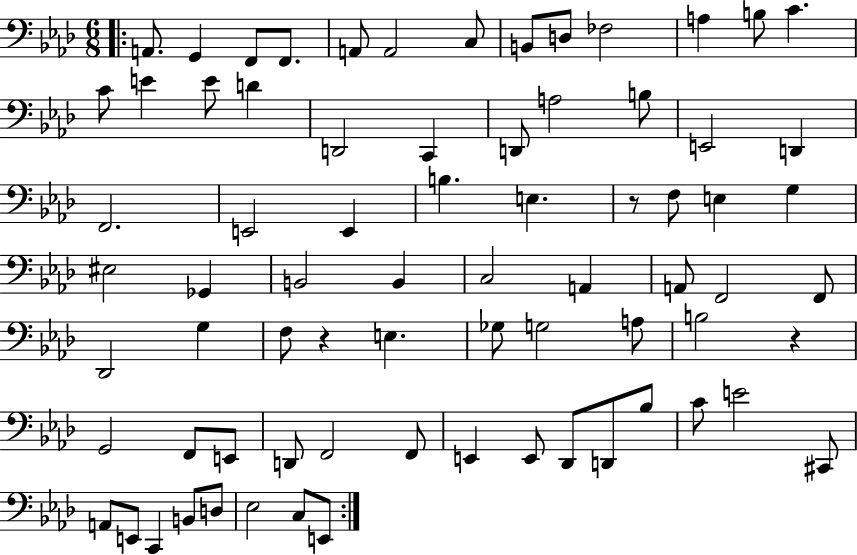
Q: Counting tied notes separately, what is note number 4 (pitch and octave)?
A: F2